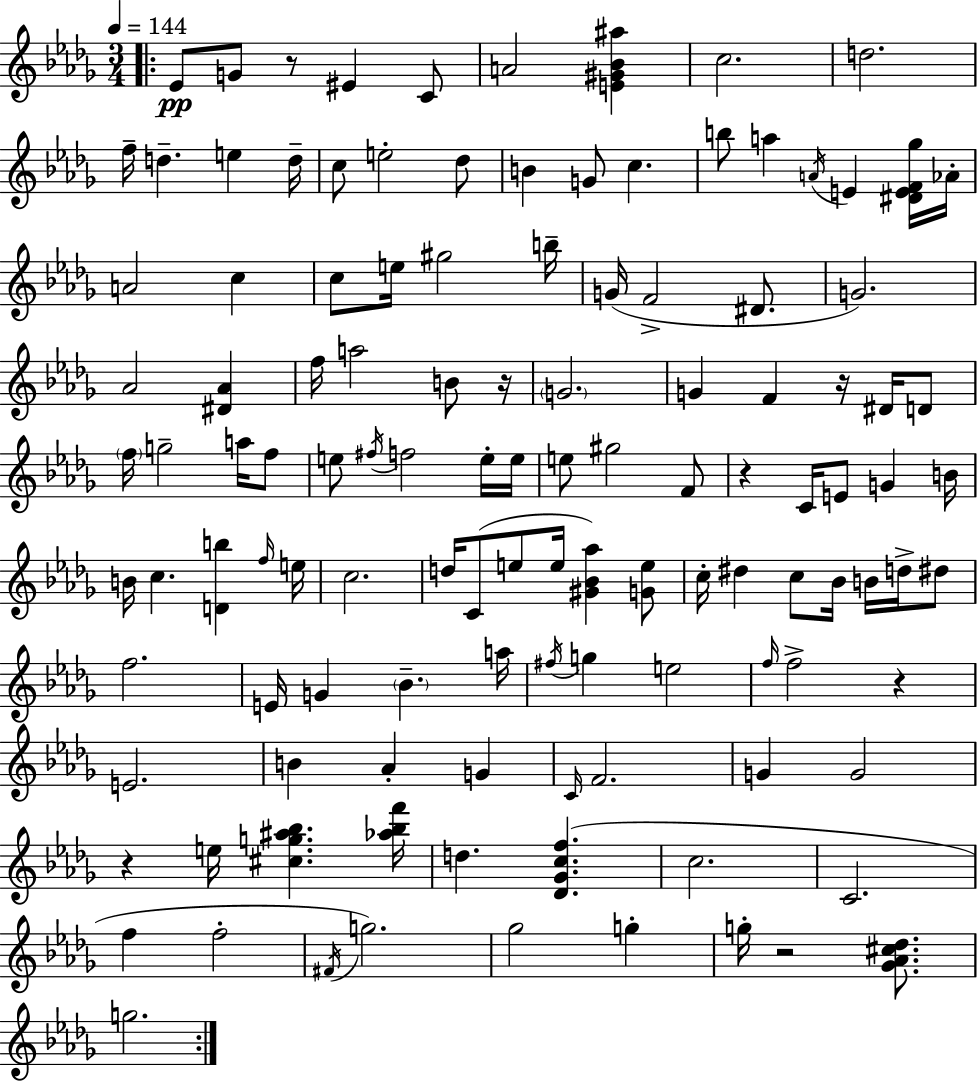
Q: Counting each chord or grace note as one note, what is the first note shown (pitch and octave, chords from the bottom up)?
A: Eb4